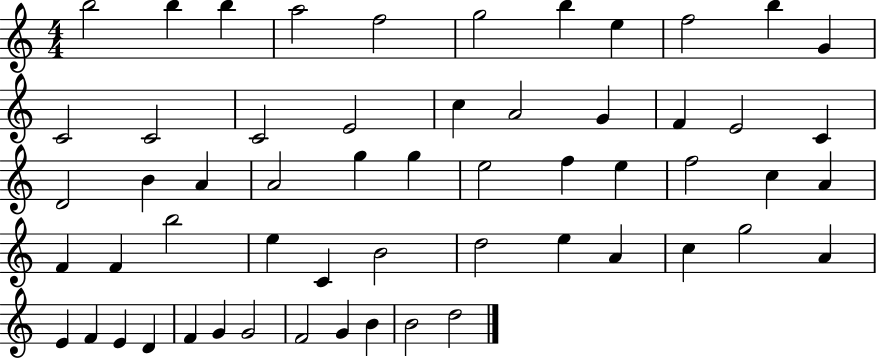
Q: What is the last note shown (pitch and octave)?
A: D5